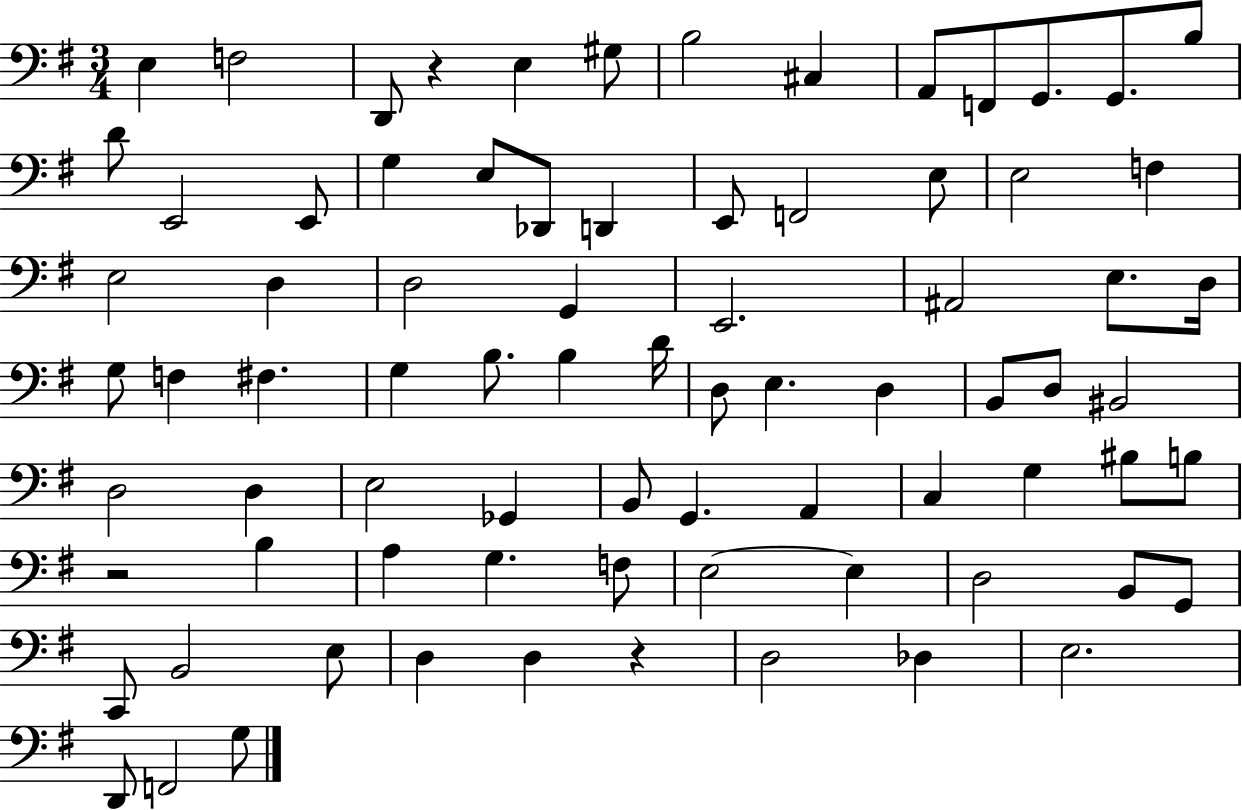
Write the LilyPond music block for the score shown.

{
  \clef bass
  \numericTimeSignature
  \time 3/4
  \key g \major
  e4 f2 | d,8 r4 e4 gis8 | b2 cis4 | a,8 f,8 g,8. g,8. b8 | \break d'8 e,2 e,8 | g4 e8 des,8 d,4 | e,8 f,2 e8 | e2 f4 | \break e2 d4 | d2 g,4 | e,2. | ais,2 e8. d16 | \break g8 f4 fis4. | g4 b8. b4 d'16 | d8 e4. d4 | b,8 d8 bis,2 | \break d2 d4 | e2 ges,4 | b,8 g,4. a,4 | c4 g4 bis8 b8 | \break r2 b4 | a4 g4. f8 | e2~ e4 | d2 b,8 g,8 | \break c,8 b,2 e8 | d4 d4 r4 | d2 des4 | e2. | \break d,8 f,2 g8 | \bar "|."
}